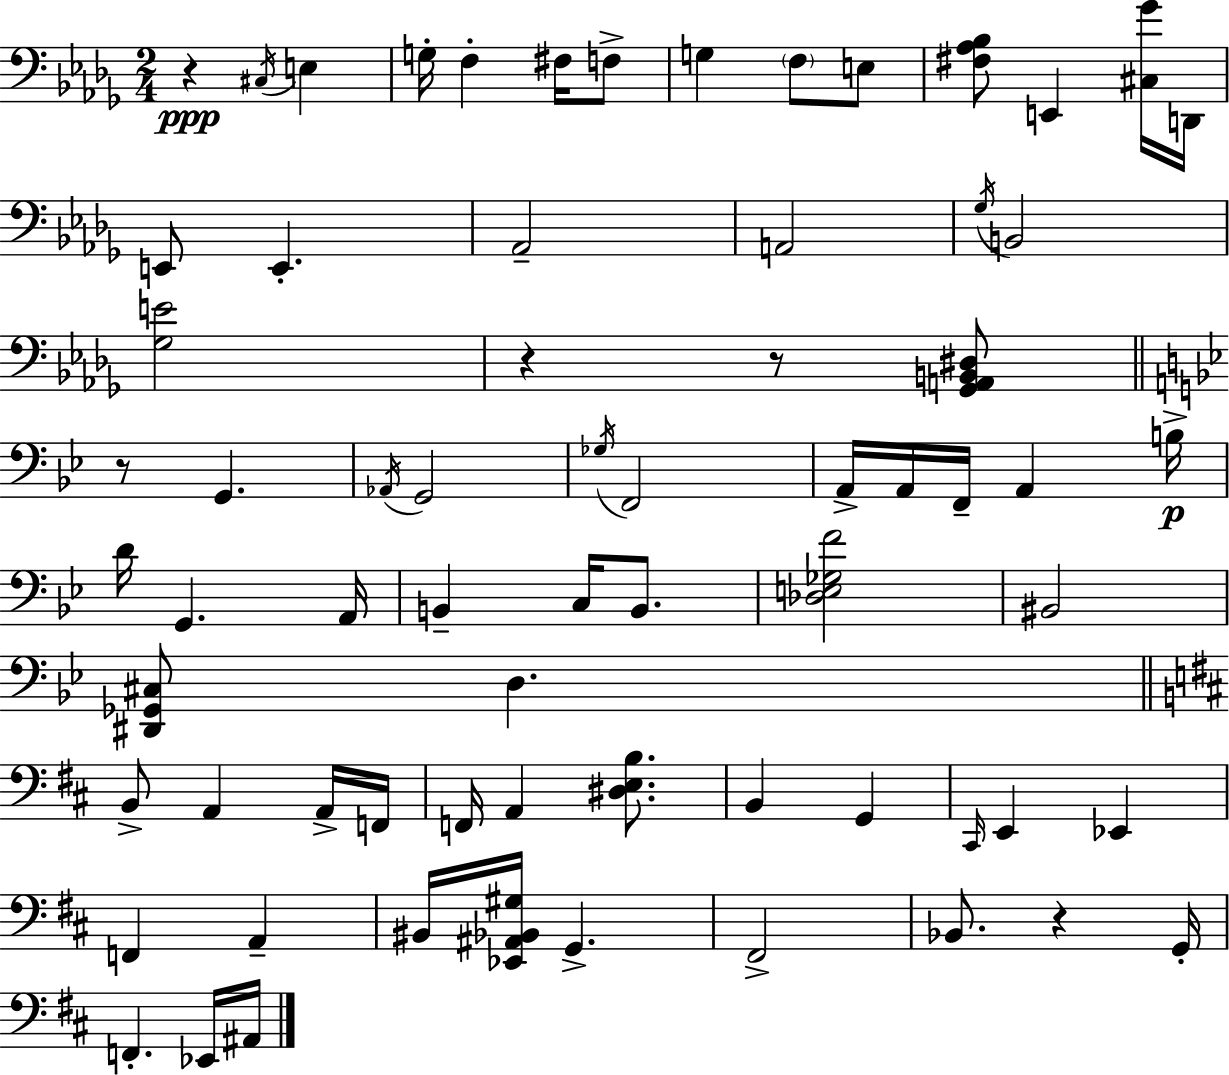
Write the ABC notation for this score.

X:1
T:
M:2/4
L:1/8
K:Bbm clef=bass
!ppp!z2 {/^C,/2} =E,2 | .=G,/2 .F,2 ^F,/2 !accent!=F, | =G,2 F, =E, | [^F,A,B,] =E,,2 [^C,G]/2 =D,,/2 |
=E,, .=E,,3 | !tenuto!A,,4 | =A,,4 | {/G,/2} =B,,4 |
[G,=E]4 | z2 z [G,,=A,,=B,,^D,] ||
K:Bb clef=bass
z G,,3 | {/_A,,/2} G,,4 | {/_G,/2} F,,4 | !accent!A,,/2 A,,/2 !tenuto!F,,/2 A,,2 !p!!accent!=B,/2 |
D/2 G,,3 A,,/2 | !tenuto!=B,,2 C,/2 =B,,3/2 | [_D,=E,_G,F]4 | ^B,,4 |
[^D,,_G,,^C,] =D,3 ||
K:Bm clef=bass
!accent!B,, A,,2 !accent!A,,/2 =F,,/2 | =F,,/2 A,,2 [^D,E,B,]3/2 | B,,2 G,,2 | {C,,/2} E,,2 _E,,2 |
=F,,2 !tenuto!A,,2 | ^B,,/2 [_E,,^A,,_B,,^G,]/2 !accent!=G,,3 | !accent!F,,4 | _B,,3/2 z2 .G,,/2 |
.=F,,3 _E,,/2 ^A,,/2 |]